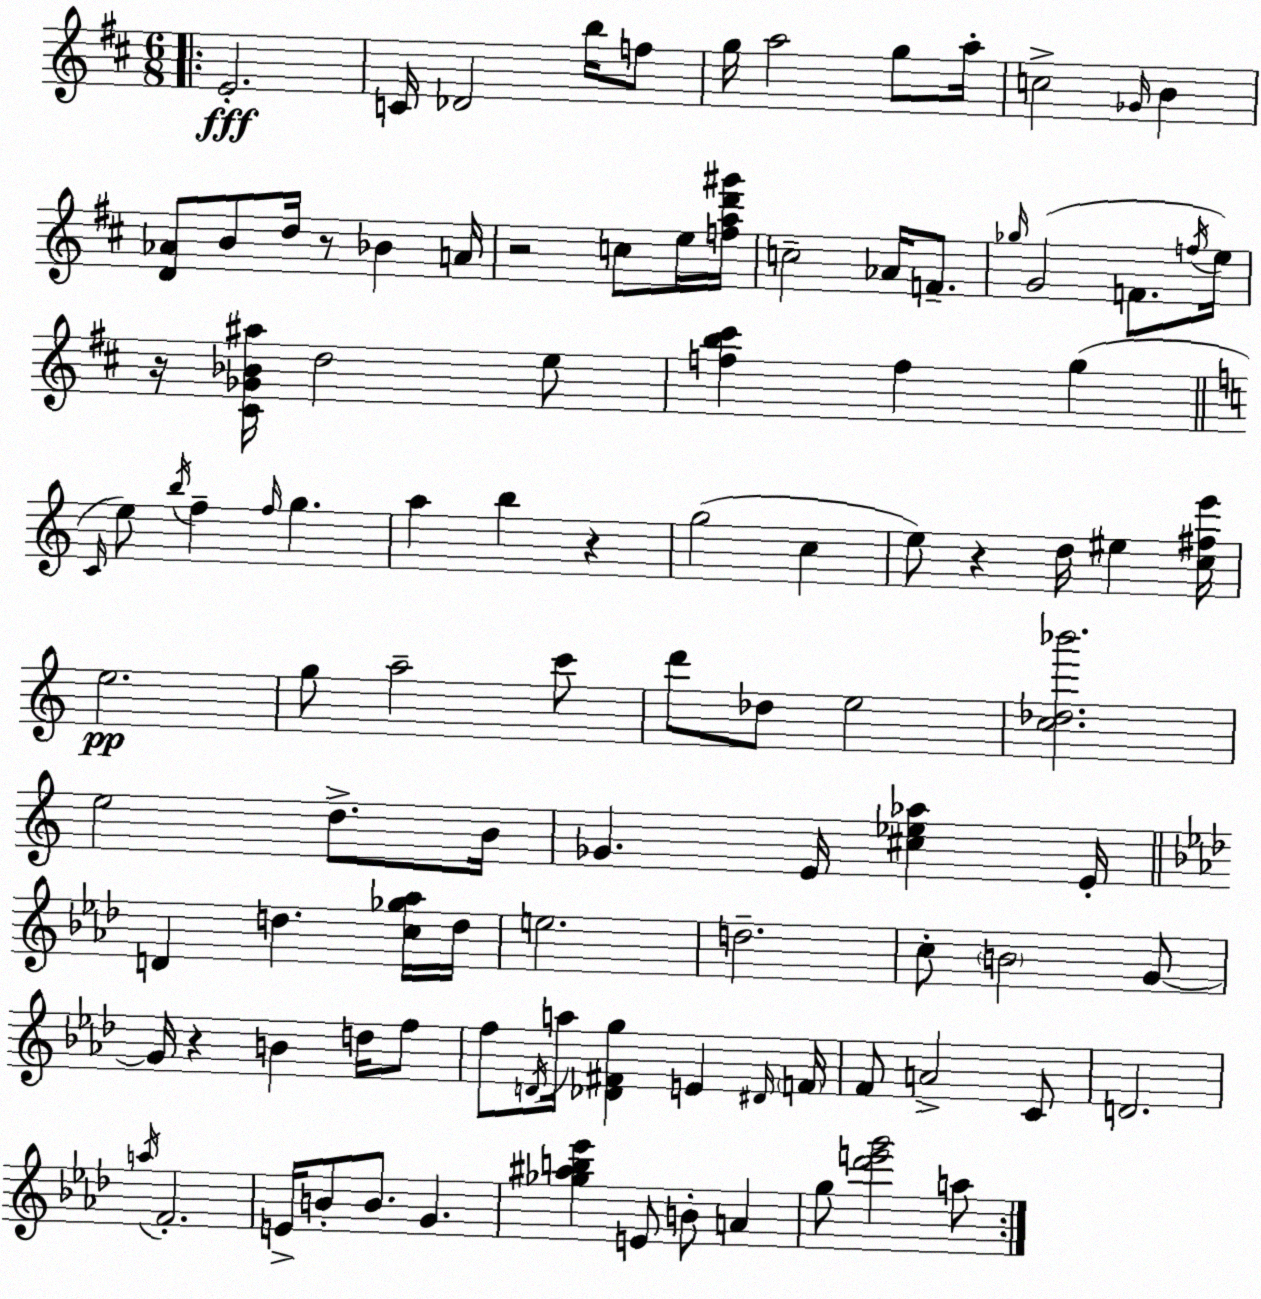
X:1
T:
M:6/8
L:1/8
K:D
|: !fff!.E6 | =C/2 _D4 b/2 =f | g/2 a4 g .a/2 | !accent!=c4 {_G/2} B2 |
[D_A] B d/2 z _B2 =A/2 | z4 =c e/2 [=fad'^g']/2 | !tenuto!=c4 _A/2 !tenuto!=F3/2 | {_g/2} (=G4 =F3/2 {/=f/2} e/2) |
z/2 [C_G_B^a]/2 d4 e | [=fbc']2 =f2 (g2 ||
K:C
{C/2} e) {/b/2} !tenuto!f2 {f/2} g3 | a2 b2 z2 | (g4 c2 | e) z2 d/2 ^e2 [c^f=e']/2 |
!pp!e6 | g !tenuto!a4 c' | d' _d e4 | [c_d_b']6 |
e4 !accent!d3/2 B/2 | _G3 E/2 [^c_e_a]2 .=E/2 ||
K:Fm
=D2 =d3 [c_ga]/2 =d/2 | =e6 | !tenuto!=d6 | .c =B4 G- |
G/2 z2 =B2 =d/2 f | f {/=D/2} =a/2 [_D^Fg]2 =E2 {^D/2} =F/2 | F !accent!=A4 C | =D6 |
{/=a/2} .F6 | !accent!=E/2 .=B =B3/2 G3 | [_g^a=be']2 =E .=B =A2 | g [d'=e'g']4 =a :|